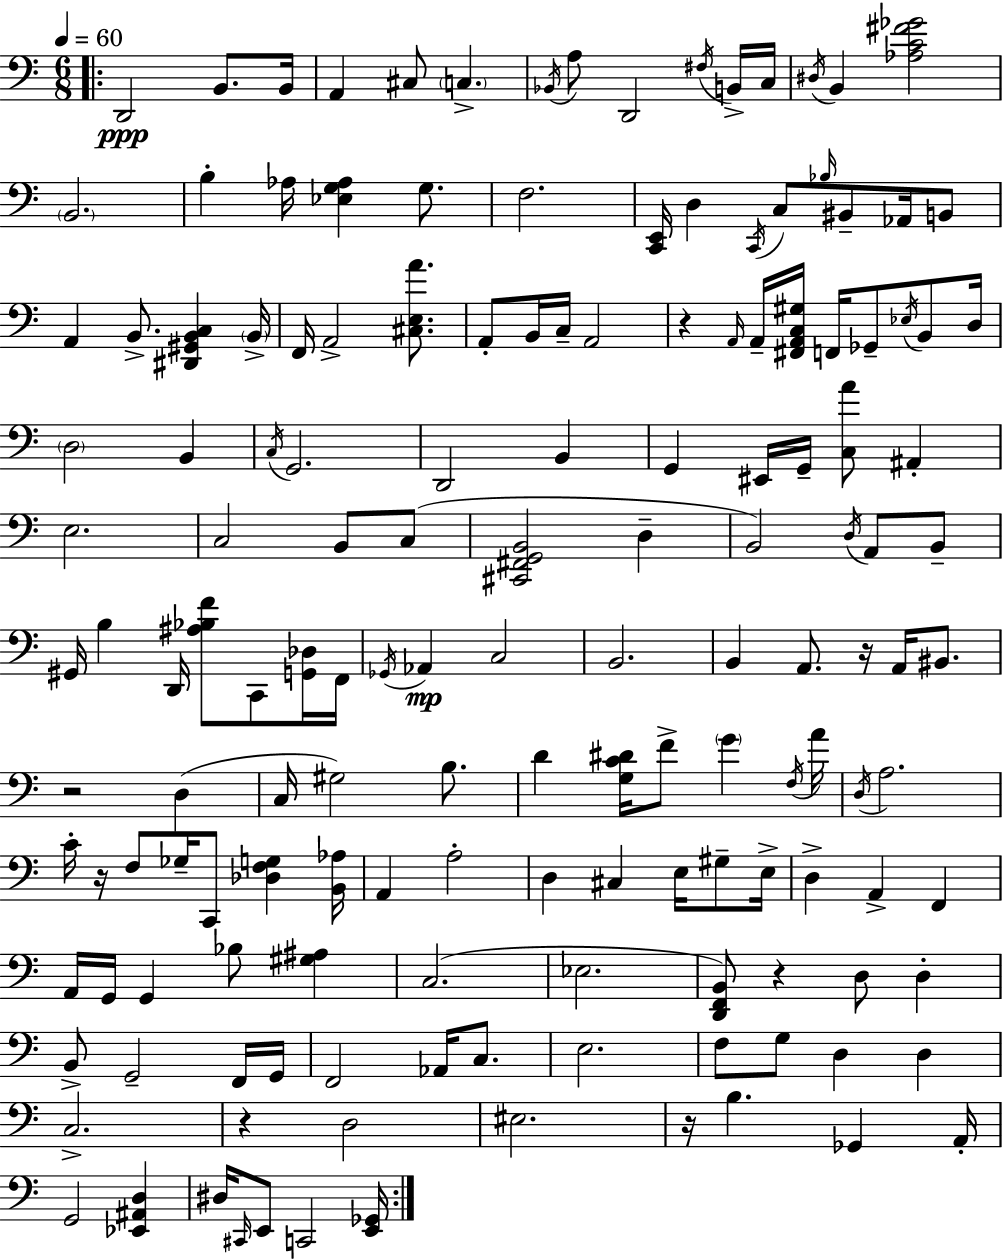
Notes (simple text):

D2/h B2/e. B2/s A2/q C#3/e C3/q. {Bb2/s} A3/e D2/h {F#3/s} B2/s C3/s {D#3/s} B2/q [Ab3,C4,F#4,Gb4]/h B2/h. B3/q Ab3/s [Eb3,G3,Ab3]/q G3/e. F3/h. [C2,E2]/s D3/q {C2/s} C3/e {Bb3/s} B#2/e Ab2/s B2/e A2/q B2/e. [D#2,G#2,B2,C3]/q B2/s F2/s A2/h [C#3,E3,A4]/e. A2/e B2/s C3/s A2/h R/q {A2/s} A2/s [F#2,A2,C3,G#3]/s F2/s Gb2/e {Eb3/s} B2/e D3/s D3/h B2/q {C3/s} G2/h. D2/h B2/q G2/q E#2/s G2/s [C3,A4]/e A#2/q E3/h. C3/h B2/e C3/e [C#2,F#2,G2,B2]/h D3/q B2/h {D3/s} A2/e B2/e G#2/s B3/q D2/s [A#3,Bb3,F4]/e C2/e [G2,Db3]/s F2/s {Gb2/s} Ab2/q C3/h B2/h. B2/q A2/e. R/s A2/s B#2/e. R/h D3/q C3/s G#3/h B3/e. D4/q [G3,C4,D#4]/s F4/e G4/q {F3/s} A4/s {D3/s} A3/h. C4/s R/s F3/e Gb3/s C2/e [Db3,F3,G3]/q [B2,Ab3]/s A2/q A3/h D3/q C#3/q E3/s G#3/e E3/s D3/q A2/q F2/q A2/s G2/s G2/q Bb3/e [G#3,A#3]/q C3/h. Eb3/h. [D2,F2,B2]/e R/q D3/e D3/q B2/e G2/h F2/s G2/s F2/h Ab2/s C3/e. E3/h. F3/e G3/e D3/q D3/q C3/h. R/q D3/h E#3/h. R/s B3/q. Gb2/q A2/s G2/h [Eb2,A#2,D3]/q D#3/s {C#2/s} E2/e C2/h [E2,Gb2]/s